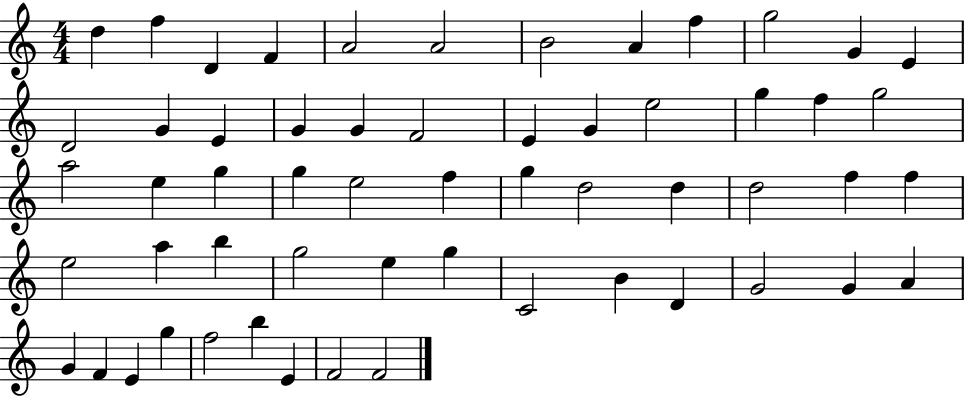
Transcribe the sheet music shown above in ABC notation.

X:1
T:
M:4/4
L:1/8
K:C
d2 f2 D2 F2 | A4 A4 | B4 A2 f2 | g4 G2 E2 |
D4 G2 E2 | G2 G2 F4 | E2 G2 e4 | g2 f2 g4 |
a4 e2 g2 | g2 e4 f2 | g2 d4 d2 | d4 f2 f2 |
e4 a2 b2 | g4 e2 g2 | C4 B2 D2 | G4 G2 A2 |
G2 F2 E2 g2 | f4 b2 E2 | F4 F4 |]